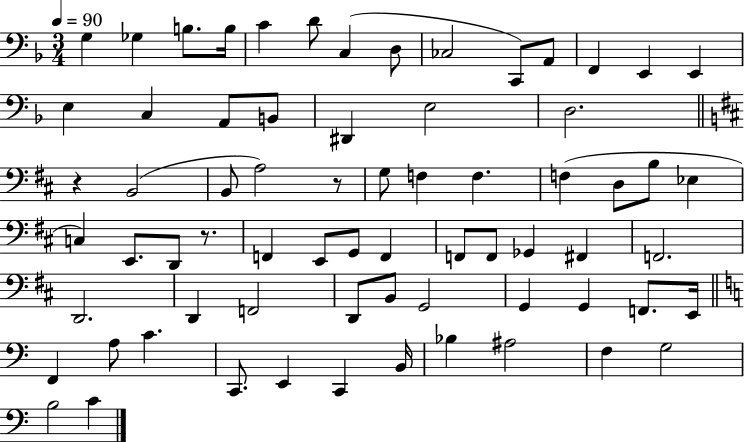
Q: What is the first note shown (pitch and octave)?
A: G3